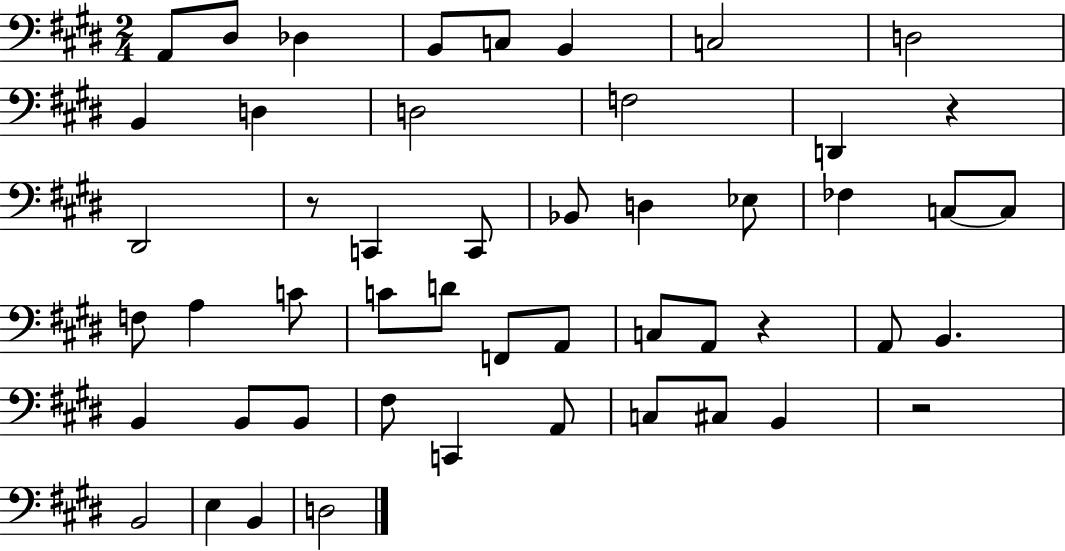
X:1
T:
M:2/4
L:1/8
K:E clef=bass
A,, D, _D,2 | B,, =C, B,,2 | =C,4 | =D,4 |
B,,2 =D,2 | =D,4 | =F,4 | =D,,2 z2 |
D,,4 | z =C,,2 =C,, | _B,, =D,2 _E, | _F,2 =C,- =C, |
=F, A,2 =C | =C =D =F,, A,, | =C, A,, z2 | A,, B,,3 |
B,,2 B,, B,, | F, =C,,2 A,, | =C, ^C, B,,2 | z4 |
B,,4 | E,2 B,,2 | =D,4 |]